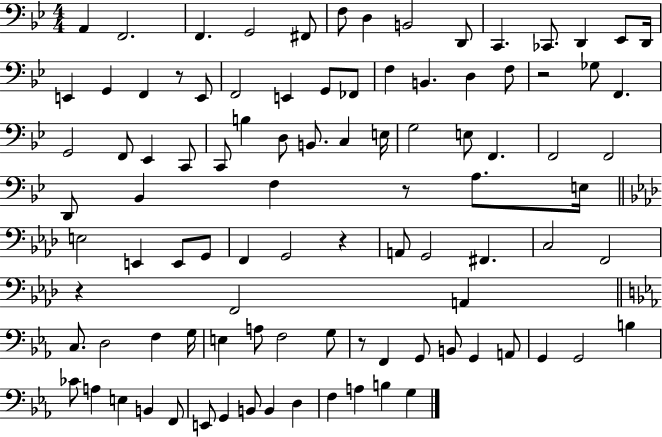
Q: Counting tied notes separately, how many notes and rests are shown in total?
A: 97